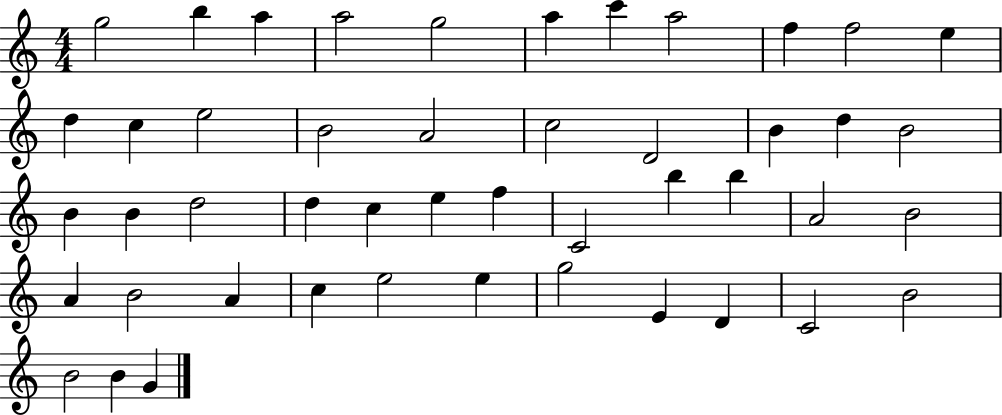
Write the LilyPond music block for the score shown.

{
  \clef treble
  \numericTimeSignature
  \time 4/4
  \key c \major
  g''2 b''4 a''4 | a''2 g''2 | a''4 c'''4 a''2 | f''4 f''2 e''4 | \break d''4 c''4 e''2 | b'2 a'2 | c''2 d'2 | b'4 d''4 b'2 | \break b'4 b'4 d''2 | d''4 c''4 e''4 f''4 | c'2 b''4 b''4 | a'2 b'2 | \break a'4 b'2 a'4 | c''4 e''2 e''4 | g''2 e'4 d'4 | c'2 b'2 | \break b'2 b'4 g'4 | \bar "|."
}